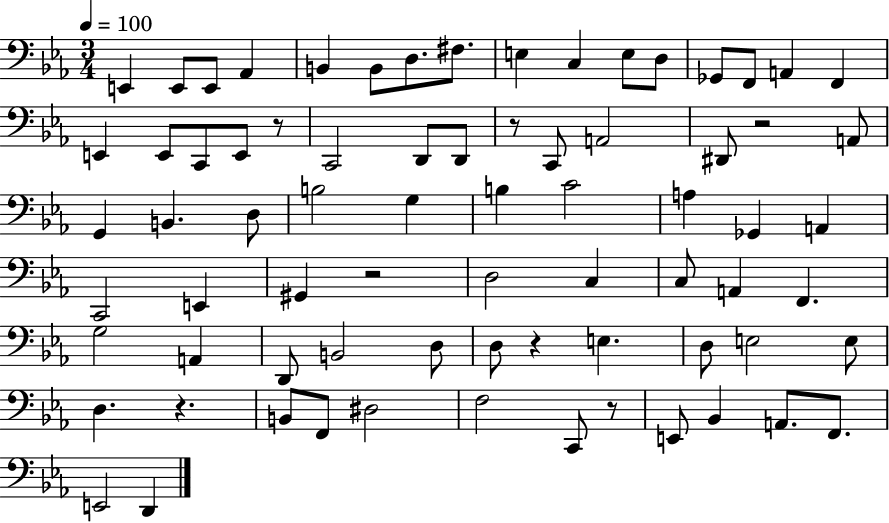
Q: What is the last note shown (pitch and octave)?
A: D2